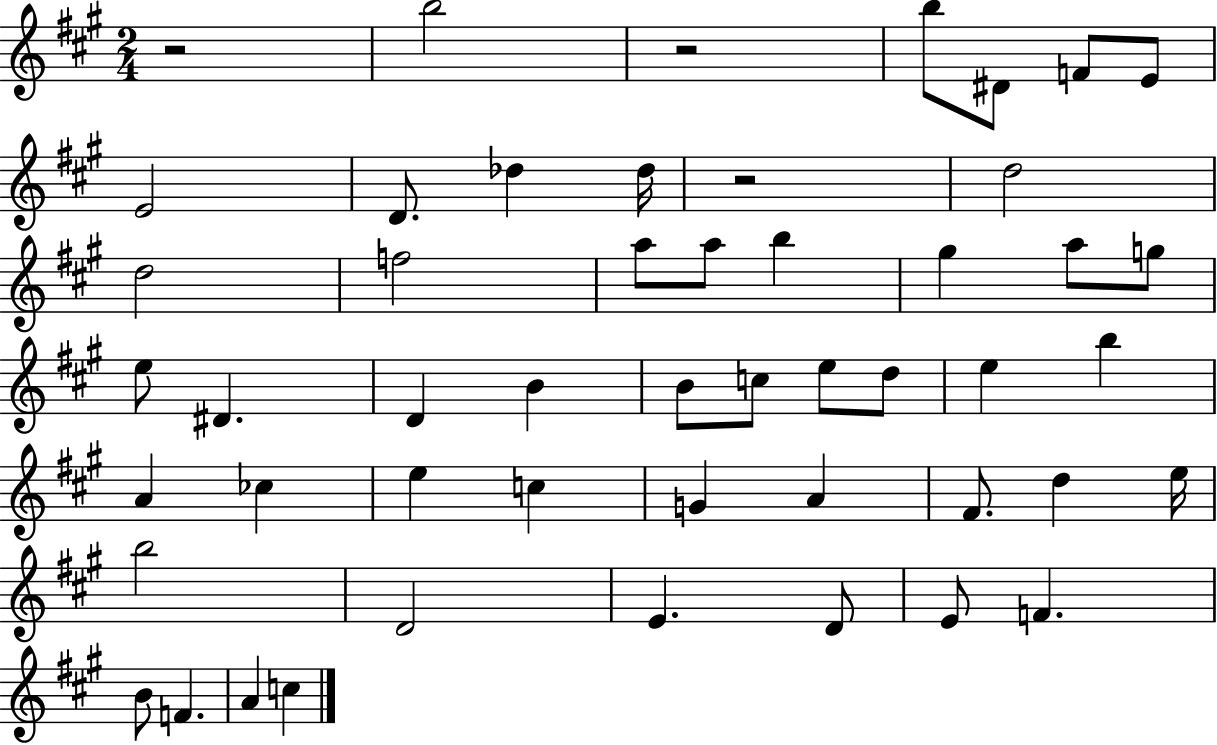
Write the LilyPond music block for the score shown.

{
  \clef treble
  \numericTimeSignature
  \time 2/4
  \key a \major
  r2 | b''2 | r2 | b''8 dis'8 f'8 e'8 | \break e'2 | d'8. des''4 des''16 | r2 | d''2 | \break d''2 | f''2 | a''8 a''8 b''4 | gis''4 a''8 g''8 | \break e''8 dis'4. | d'4 b'4 | b'8 c''8 e''8 d''8 | e''4 b''4 | \break a'4 ces''4 | e''4 c''4 | g'4 a'4 | fis'8. d''4 e''16 | \break b''2 | d'2 | e'4. d'8 | e'8 f'4. | \break b'8 f'4. | a'4 c''4 | \bar "|."
}